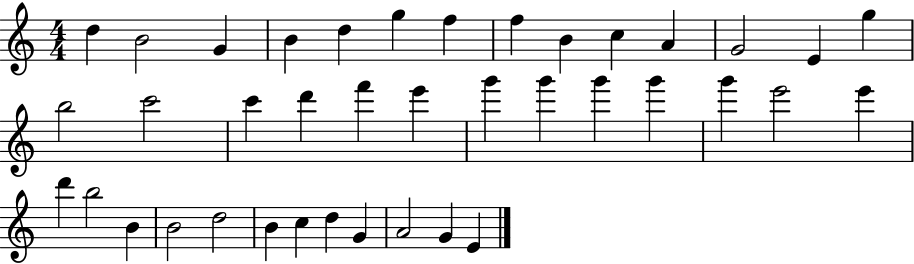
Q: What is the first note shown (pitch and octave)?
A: D5